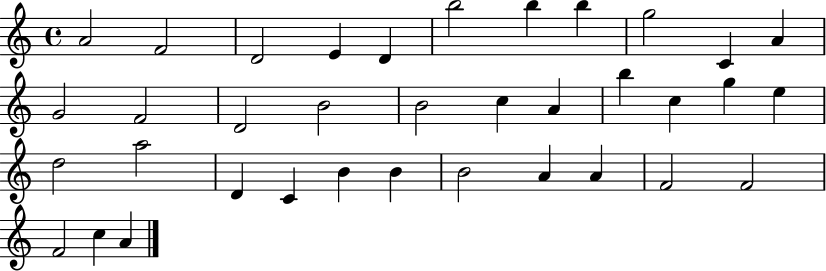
A4/h F4/h D4/h E4/q D4/q B5/h B5/q B5/q G5/h C4/q A4/q G4/h F4/h D4/h B4/h B4/h C5/q A4/q B5/q C5/q G5/q E5/q D5/h A5/h D4/q C4/q B4/q B4/q B4/h A4/q A4/q F4/h F4/h F4/h C5/q A4/q